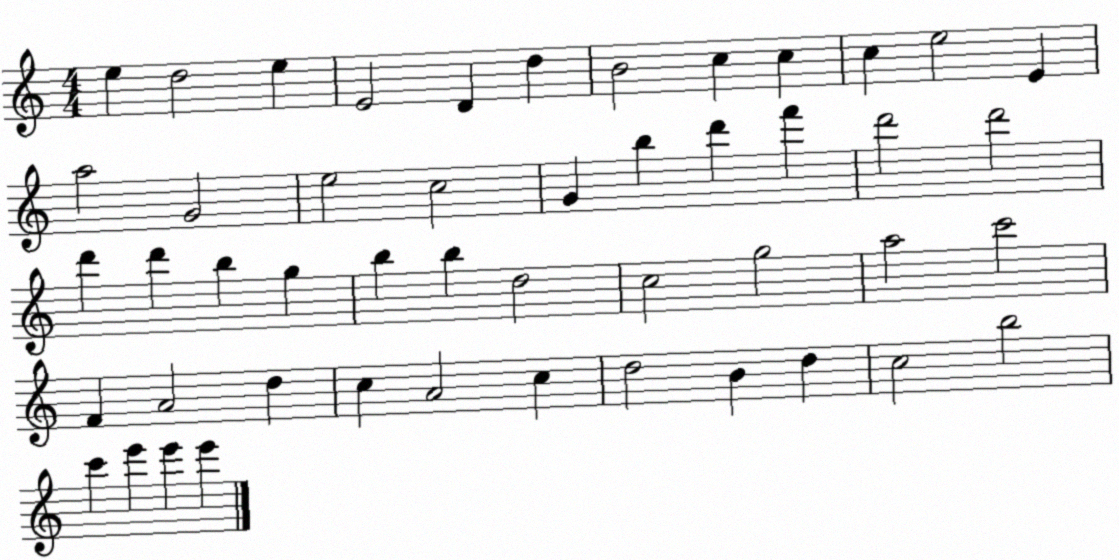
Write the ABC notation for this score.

X:1
T:
M:4/4
L:1/8
K:C
e2 d4 e2 | E4 D2 d2 | B4 c2 c2 | c2 e4 E2 |
a4 G4 | e4 c4 | G2 b2 d'2 f'2 | d'4 d'4 |
d'2 d'2 b2 g2 | b2 b2 d4 | c4 g4 | a4 c'4 |
F2 A4 d2 | c2 A4 c2 | d4 B2 d2 | c4 b4 |
c'2 e'2 e'2 e'2 |]